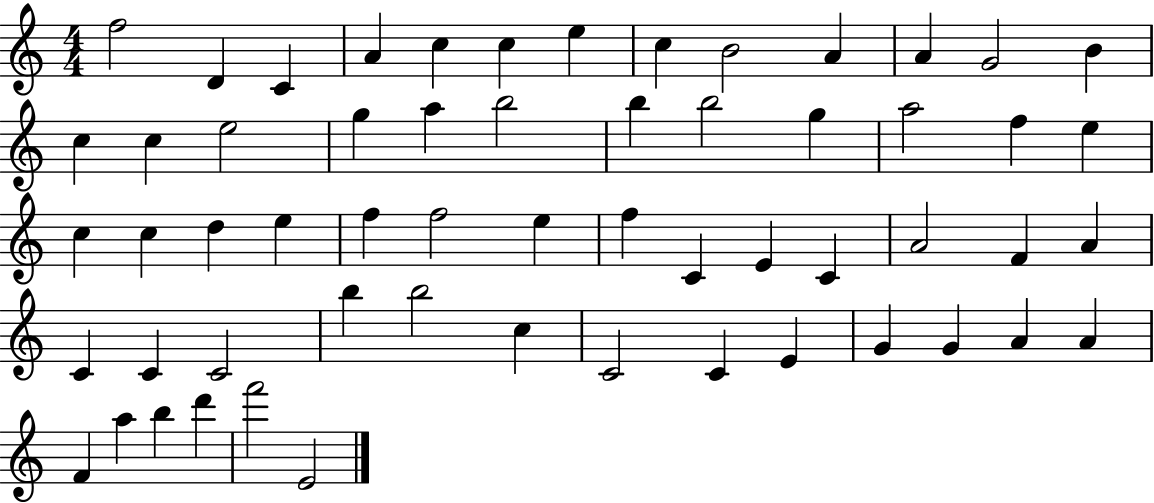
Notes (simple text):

F5/h D4/q C4/q A4/q C5/q C5/q E5/q C5/q B4/h A4/q A4/q G4/h B4/q C5/q C5/q E5/h G5/q A5/q B5/h B5/q B5/h G5/q A5/h F5/q E5/q C5/q C5/q D5/q E5/q F5/q F5/h E5/q F5/q C4/q E4/q C4/q A4/h F4/q A4/q C4/q C4/q C4/h B5/q B5/h C5/q C4/h C4/q E4/q G4/q G4/q A4/q A4/q F4/q A5/q B5/q D6/q F6/h E4/h